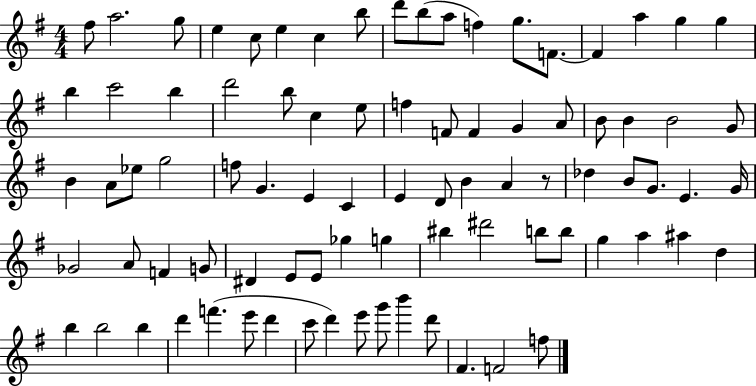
F#5/e A5/h. G5/e E5/q C5/e E5/q C5/q B5/e D6/e B5/e A5/e F5/q G5/e. F4/e. F4/q A5/q G5/q G5/q B5/q C6/h B5/q D6/h B5/e C5/q E5/e F5/q F4/e F4/q G4/q A4/e B4/e B4/q B4/h G4/e B4/q A4/e Eb5/e G5/h F5/e G4/q. E4/q C4/q E4/q D4/e B4/q A4/q R/e Db5/q B4/e G4/e. E4/q. G4/s Gb4/h A4/e F4/q G4/e D#4/q E4/e E4/e Gb5/q G5/q B#5/q D#6/h B5/e B5/e G5/q A5/q A#5/q D5/q B5/q B5/h B5/q D6/q F6/q. E6/e D6/q C6/e D6/q E6/e G6/e B6/q D6/e F#4/q. F4/h F5/e